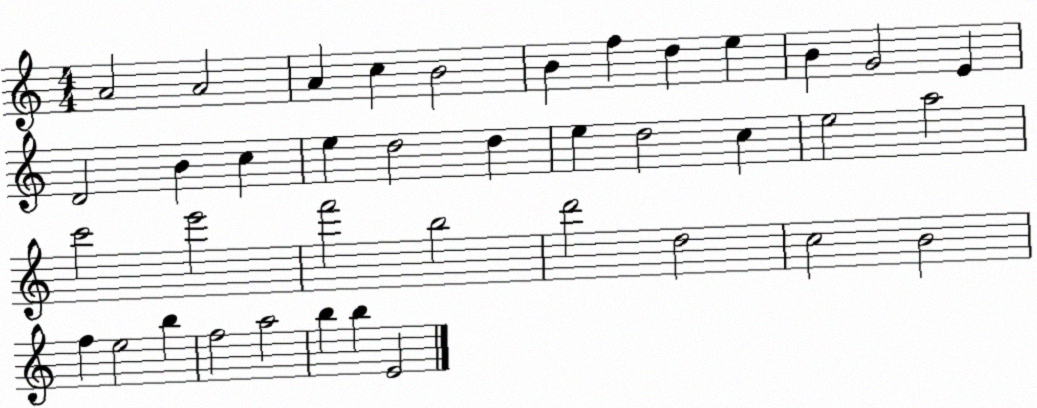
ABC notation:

X:1
T:
M:4/4
L:1/8
K:C
A4 A4 | A2 c2 B4 | B2 f2 d2 e2 | B2 G4 E2 |
D4 B2 c2 | e2 d4 d2 | e2 d4 c2 | e4 a4 |
c'4 e'4 | f'4 b4 | d'4 d4 | c4 B4 |
f2 e4 b2 | f4 a4 | b2 b2 E4 |]